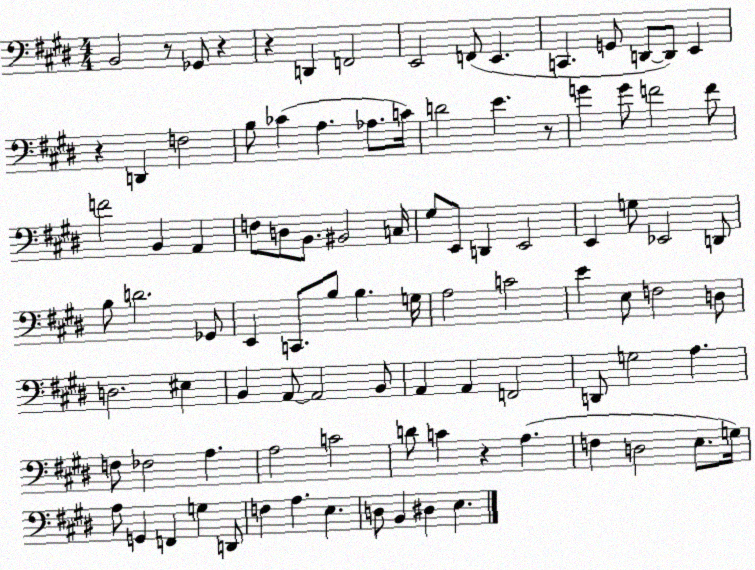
X:1
T:
M:4/4
L:1/8
K:E clef=bass
B,,4 z _G,, z2 | z2 =D,,2 =F,,4 | E,,4 (=F,, E,,3 | =C,,3 =G,, =D,,- =D,,) E,,2 |
z2 =D,,2 =F,4 | B, (_C2 A,3 _A,3/2 =C/2) | =D4 E3 z | =G2 =G =F4 =F |
=F4 B,,2 A,,2 | =F, =D, B,,3/2 ^B,,4 =C,/2 | G, E,, =D,,2 E,,4 | E,,2 =G, _E,,4 =D,, |
B, =D6 _G,, | E,,2 =C,,3/2 B, B,3 =G,/2 | A,4 =C4 | E2 E, =F,4 =D, |
=D,6 ^E,2 | B,,2 A,,- A,,4 B,, | A,,2 A,,2 =F,,4 | =D,, =G,4 A,3 |
=F, _F,4 A,3 | A,4 =C4 | =D =C2 z2 (A,3 | =F,2 =D,4 E,3/2 =G,/2) |
A, =G,,2 =F,,2 =G,2 =D,, | =F,2 A,3 E,3 | =D, B,,2 ^D,2 E,3 |]